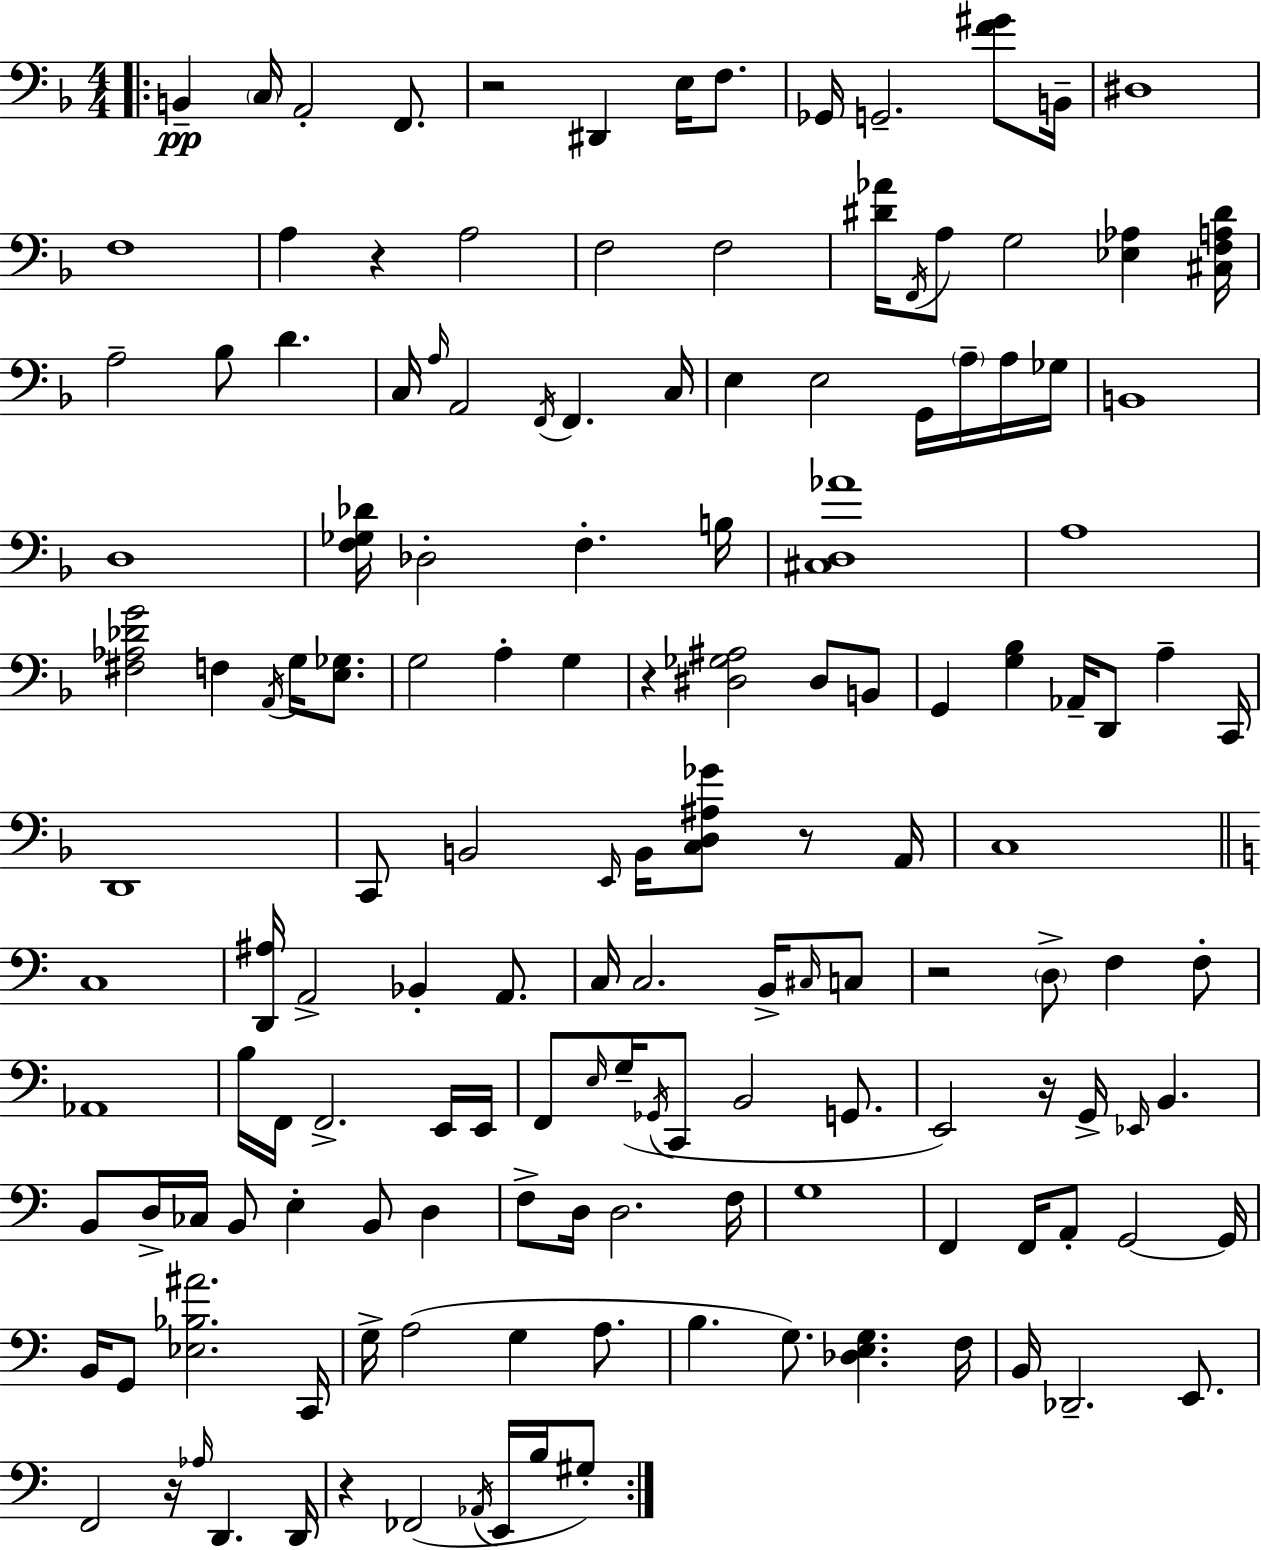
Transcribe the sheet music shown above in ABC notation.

X:1
T:
M:4/4
L:1/8
K:Dm clef=bass
|: !pp!!tenuto!=B,,2 C,/2 .A,,4 F,,3/2 | z4 ^D,,2 E,/2 F,3/2 | _G,,/2 !tenuto!=G,,6 [F^G] !tenuto!=B,,/2 | ^D,8 |
F,8 | A,2 z2 A,4 | F,4 F,4 | [^D_A]/2 {/F,,/2} =A, G,4 [_E,_A,]2 [^C,F,=A,^D]/2 |
!tenuto!A,4 B, D3 | C,/2 {A,/2} A,,4 {/F,,/2} F,,3 C,/2 | E,2 E,4 G,,/2 !tenuto!A,/2 A,/2 _G,/2 | =B,,8 |
D,8 | [F,_G,_D]/2 ._D,4 .F,3 =B,/2 | [^C,D,_A]8 | A,8 |
[^F,_A,_DG]4 =F,2 {/=A,,/2} G,/2 [E,_G,]3/2 | G,4 .A,2 G,2 | z2 [^D,_G,^A,]4 ^D, =B,, | G,,2 [G,B,]2 !tenuto!_A,,/2 D,, !tenuto!=A,2 C,,/2 |
D,,8 | C,, =B,,4 {E,,/2} =B,,/2 [C,D,^A,_G] z =A,,/2 | C,8 ||
K:C clef=bass
C,8 | [D,,^A,]/2 !accent!=A,,4 ._B,,2 =A,,3/2 | C,/2 C,6 !accent!B,,/2 {^C,/2} =C, | z4 !accent!D, F,2 .F, |
_A,,8 | B,/2 F,,/2 !accent!F,,6 E,,/2 E,,/2 | F,, {E,/2} (!tenuto!G,/2 {/_G,,/2} C,, B,,4 =G,,3/2 | E,,4) z/2 !accent!G,,/2 {_E,,/2} B,,3 |
B,, !accent!D,/2 _C,/2 B,, .E,2 B,, D,2 | !accent!F, D,/2 D,6 F,/2 | G,8 | F,,2 F,,/2 .A,, G,,4- G,,/2 |
B,,/2 G,, [_E,_B,^A]6 C,,/2 | !accent!G,/2 (A,4 G,2 A,3/2 | B,3 G,3/2) [_D,E,G,]3 F,/2 | B,,/2 !tenuto!_D,,6 E,,3/2 |
F,,4 z/2 {_A,/2} D,,3 D,,/2 | z2 (_F,,4 {/_A,,/2} E,,/2 B,/2 .^G,) :|